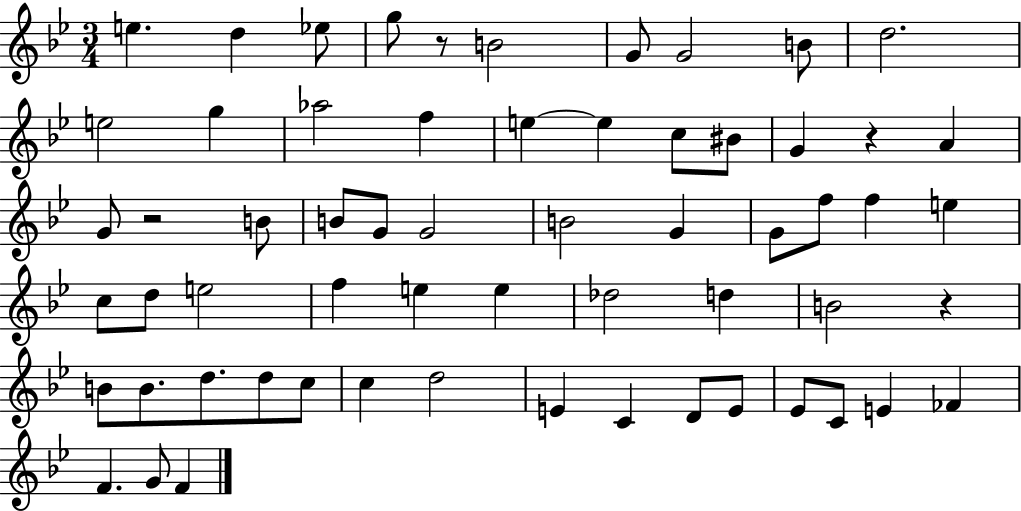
{
  \clef treble
  \numericTimeSignature
  \time 3/4
  \key bes \major
  e''4. d''4 ees''8 | g''8 r8 b'2 | g'8 g'2 b'8 | d''2. | \break e''2 g''4 | aes''2 f''4 | e''4~ e''4 c''8 bis'8 | g'4 r4 a'4 | \break g'8 r2 b'8 | b'8 g'8 g'2 | b'2 g'4 | g'8 f''8 f''4 e''4 | \break c''8 d''8 e''2 | f''4 e''4 e''4 | des''2 d''4 | b'2 r4 | \break b'8 b'8. d''8. d''8 c''8 | c''4 d''2 | e'4 c'4 d'8 e'8 | ees'8 c'8 e'4 fes'4 | \break f'4. g'8 f'4 | \bar "|."
}